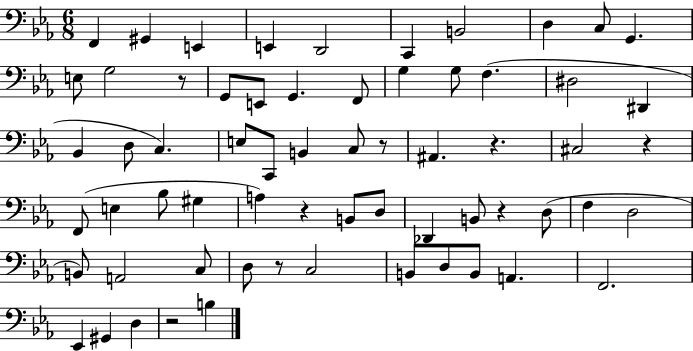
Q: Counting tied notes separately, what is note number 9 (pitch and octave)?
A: C3